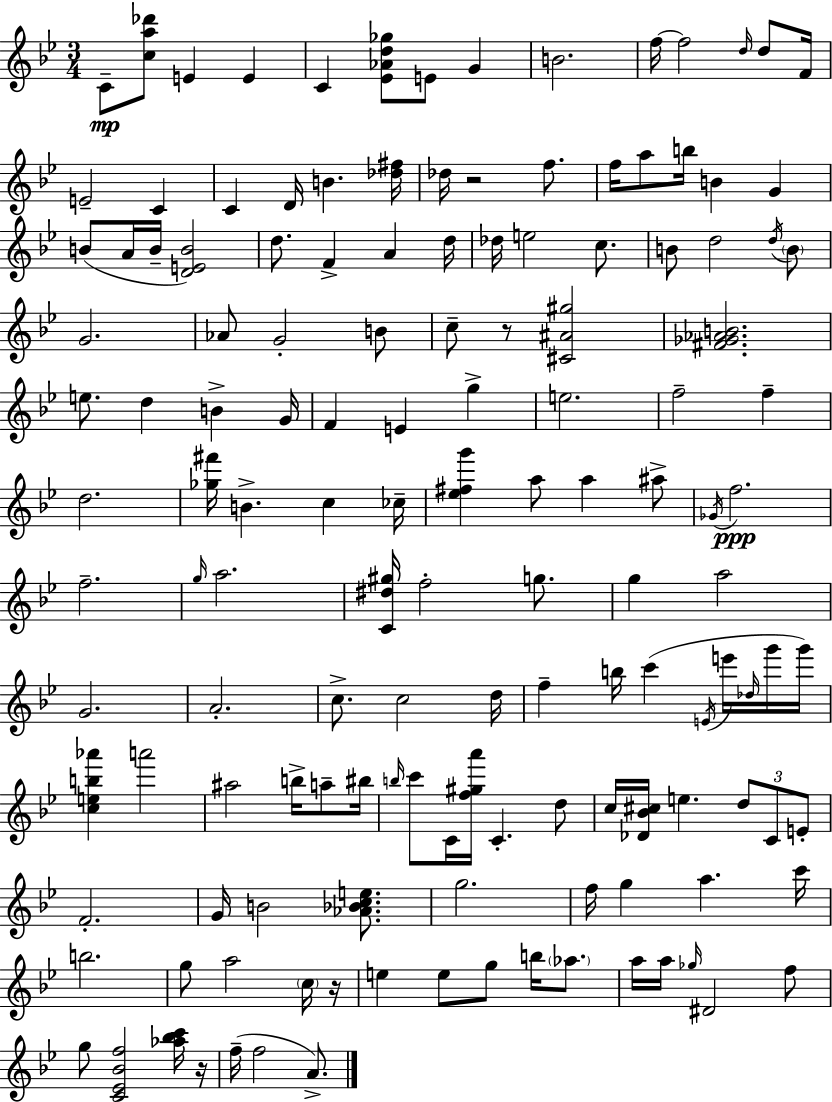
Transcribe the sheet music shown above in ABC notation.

X:1
T:
M:3/4
L:1/8
K:Gm
!mp!!tenuto!C [ca_d'] =E2 =E2 | C2 [E_Ad_g] =E =G2 | =B6 | f/2- f4 {d/2} d F/2 |
!tenuto!=E4 C2 | C2 D/2 =B3 [_d^f]/2 | _d/2 z4 f3/2 | f/2 a =b/2 =B2 G2 |
(=B A/2 !tenuto!=B/2 [D=E=B]4) | d3/2 !accent!F2 A2 d/2 | _d/2 =e4 c3/2 | =B d4 {/d/2} =B |
G6 | _A .G4 =B | !tenuto!c z [^C^A^g]4 | [^F_G_A=B]6 |
=e3/2 d2 !accent!=B2 G/2 | F2 =E2 !accent!g2 | =e6 | !tenuto!f4 !tenuto!f2 |
d6 | [_g^f']/2 !accent!=B3 c2 !tenuto!_c/2 | [e^fg']2 a a2 !accent!^a | {/_G/2} !ppp!f6 |
!tenuto!f6 | {g/2} a6 | [C^d^g]/2 .f4 =g3/2 | g2 a4 |
G6 | .A6 | !accent!c3/2 c4 d/2 | !tenuto!f2 =b/2 (c'2 {/=E/2} =e'/2 {_d/2} g'/2 g'/2) |
[c=e=b_a']2 =a'4 | ^a4 !accent!=b/2 !tenuto!=a ^b/2 | {=b/2} c' C/2 [f^ga']/2 .C3 d | c/2 [_DB^c]/2 =e3 (3=d =C .=E |
.F6 | G/2 =B4 [_A_Bc=e]3/2 | g6 | f/2 g2 a3 c'/2 |
=b6 | g a4 c/2 z/2 | =e2 =e g =b/2 _a3/2 | a/2 a/2 {_g/2} ^D4 f |
g [CEBf]4 [_abc']/2 z/2 | (!tenuto!f/2 f4 !accent!A3/2) |]